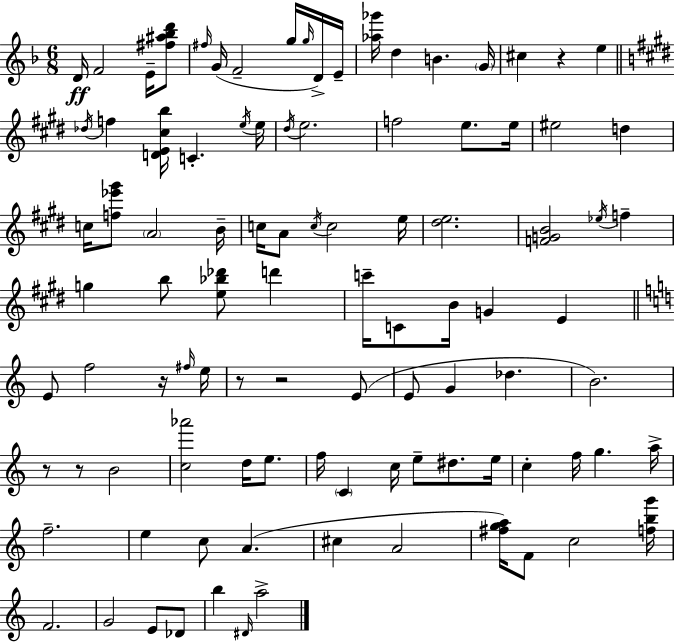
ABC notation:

X:1
T:
M:6/8
L:1/8
K:Dm
!ff!D/2 F4 !tenuto!E/2 [^f^abd'] | {^f/2} (G/2 !tenuto!=F4 g/2 {g/2} !accent!D/2) !tenuto!E/2 | [_a_g']/2 d2 =B3 =G/2 | ^c2 z2 e2 ||
K:E
{/_d/2} =f2 [=DEcb]/2 .=C3 {/e/2} e/2 | {/d/2} e6 | =f4 e3/2 e/2 | ^e4 =d2 |
=c/2 [=f_e'g'] A4 !tenuto!B/2 | =c/2 A {/=c/2} =c4 e/2 | [de]6 | [=F=GB]4 {/_e/2} !tenuto!=f2 |
=g2 b [e_b_d'] =d'2 | !tenuto!=c'/2 =C B/2 =G2 E2 ||
K:C
E f4 z/2 {^f/2} e/2 | z z4 (E | E G2 _d3 | B6) |
z z B4 | [c_a']4 d/2 e3/2 | f/2 C2 c/2 !tenuto!e ^d3/2 e/2 | .c2 f/2 g3 !accent!a/2 |
!tenuto!f6 | e2 c (A3 | ^c2 A4 | [^fga]/2) =F c4 [=fbg']/2 |
F6 | G4 E _D | b2 {^D/2} !accent!a4 |]